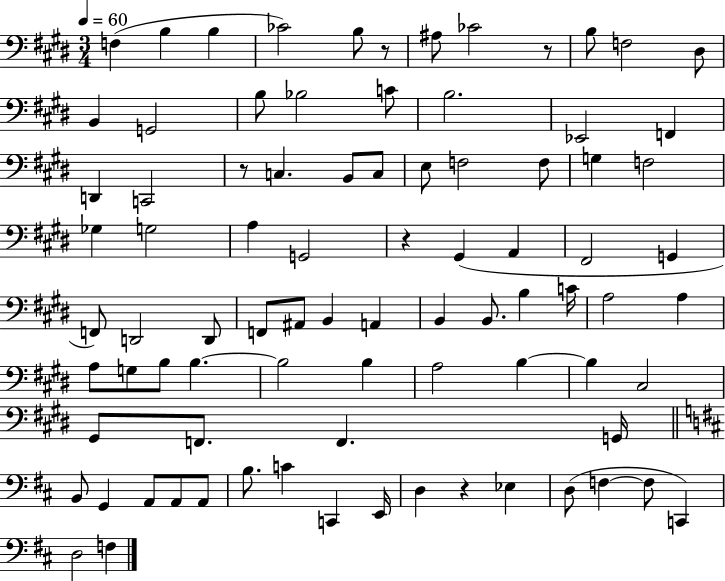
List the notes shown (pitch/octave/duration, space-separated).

F3/q B3/q B3/q Cb4/h B3/e R/e A#3/e Cb4/h R/e B3/e F3/h D#3/e B2/q G2/h B3/e Bb3/h C4/e B3/h. Eb2/h F2/q D2/q C2/h R/e C3/q. B2/e C3/e E3/e F3/h F3/e G3/q F3/h Gb3/q G3/h A3/q G2/h R/q G#2/q A2/q F#2/h G2/q F2/e D2/h D2/e F2/e A#2/e B2/q A2/q B2/q B2/e. B3/q C4/s A3/h A3/q A3/e G3/e B3/e B3/q. B3/h B3/q A3/h B3/q B3/q C#3/h G#2/e F2/e. F2/q. G2/s B2/e G2/q A2/e A2/e A2/e B3/e. C4/q C2/q E2/s D3/q R/q Eb3/q D3/e F3/q F3/e C2/q D3/h F3/q